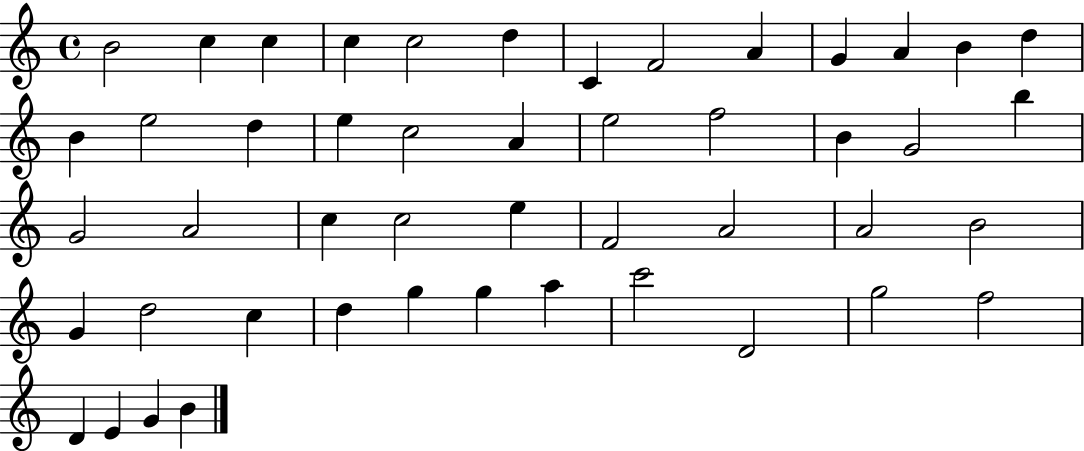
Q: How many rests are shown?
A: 0